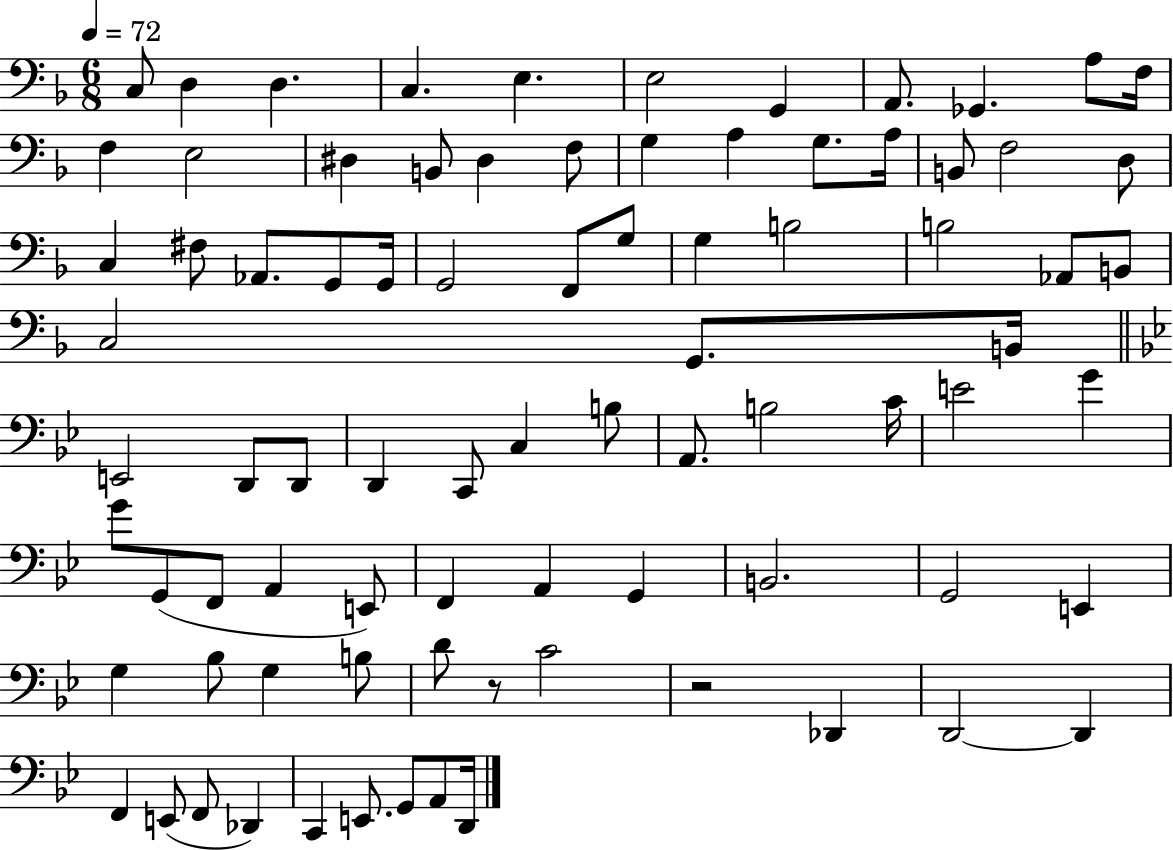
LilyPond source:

{
  \clef bass
  \numericTimeSignature
  \time 6/8
  \key f \major
  \tempo 4 = 72
  c8 d4 d4. | c4. e4. | e2 g,4 | a,8. ges,4. a8 f16 | \break f4 e2 | dis4 b,8 dis4 f8 | g4 a4 g8. a16 | b,8 f2 d8 | \break c4 fis8 aes,8. g,8 g,16 | g,2 f,8 g8 | g4 b2 | b2 aes,8 b,8 | \break c2 g,8. b,16 | \bar "||" \break \key bes \major e,2 d,8 d,8 | d,4 c,8 c4 b8 | a,8. b2 c'16 | e'2 g'4 | \break g'8 g,8( f,8 a,4 e,8) | f,4 a,4 g,4 | b,2. | g,2 e,4 | \break g4 bes8 g4 b8 | d'8 r8 c'2 | r2 des,4 | d,2~ d,4 | \break f,4 e,8( f,8 des,4) | c,4 e,8. g,8 a,8 d,16 | \bar "|."
}